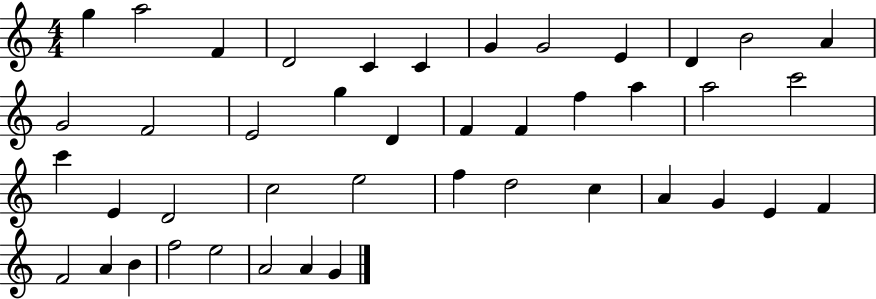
G5/q A5/h F4/q D4/h C4/q C4/q G4/q G4/h E4/q D4/q B4/h A4/q G4/h F4/h E4/h G5/q D4/q F4/q F4/q F5/q A5/q A5/h C6/h C6/q E4/q D4/h C5/h E5/h F5/q D5/h C5/q A4/q G4/q E4/q F4/q F4/h A4/q B4/q F5/h E5/h A4/h A4/q G4/q